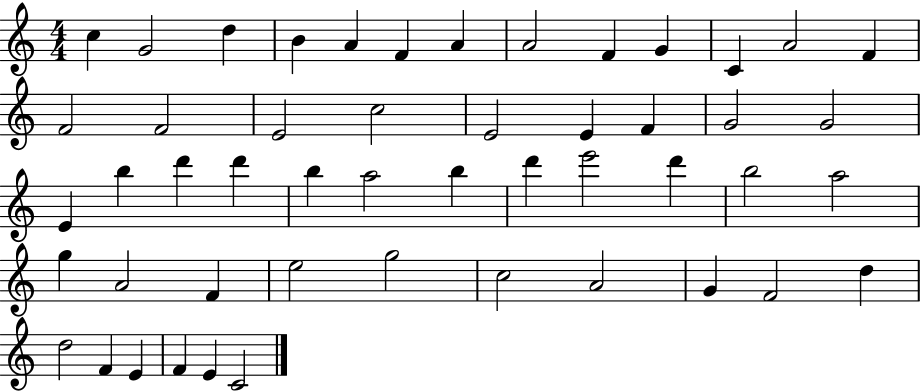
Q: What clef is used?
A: treble